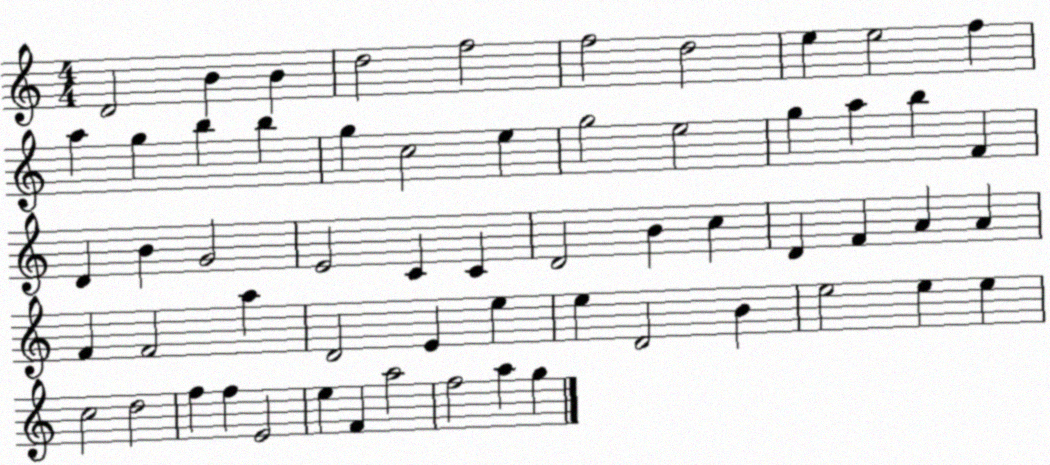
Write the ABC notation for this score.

X:1
T:
M:4/4
L:1/8
K:C
D4 B2 B2 | d4 f4 | f4 d4 | e2 e4 f2 |
a2 g2 b2 b2 | g2 c4 e2 | g4 e4 | g2 a2 b2 F2 |
D2 B2 G4 | E4 C2 C2 | D4 B2 c2 | D2 F2 A2 A2 |
F2 F4 a2 | D4 E2 e2 | e2 D4 B2 | e4 e2 e2 |
c4 d4 | f2 f2 E4 | e2 F2 a4 | f4 a2 g2 |]